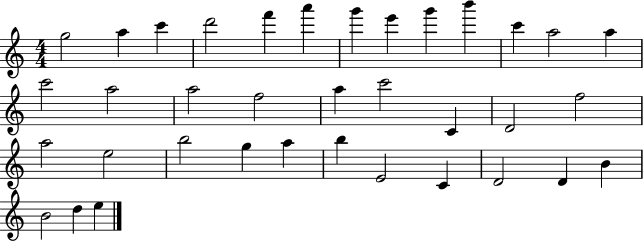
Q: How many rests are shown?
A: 0